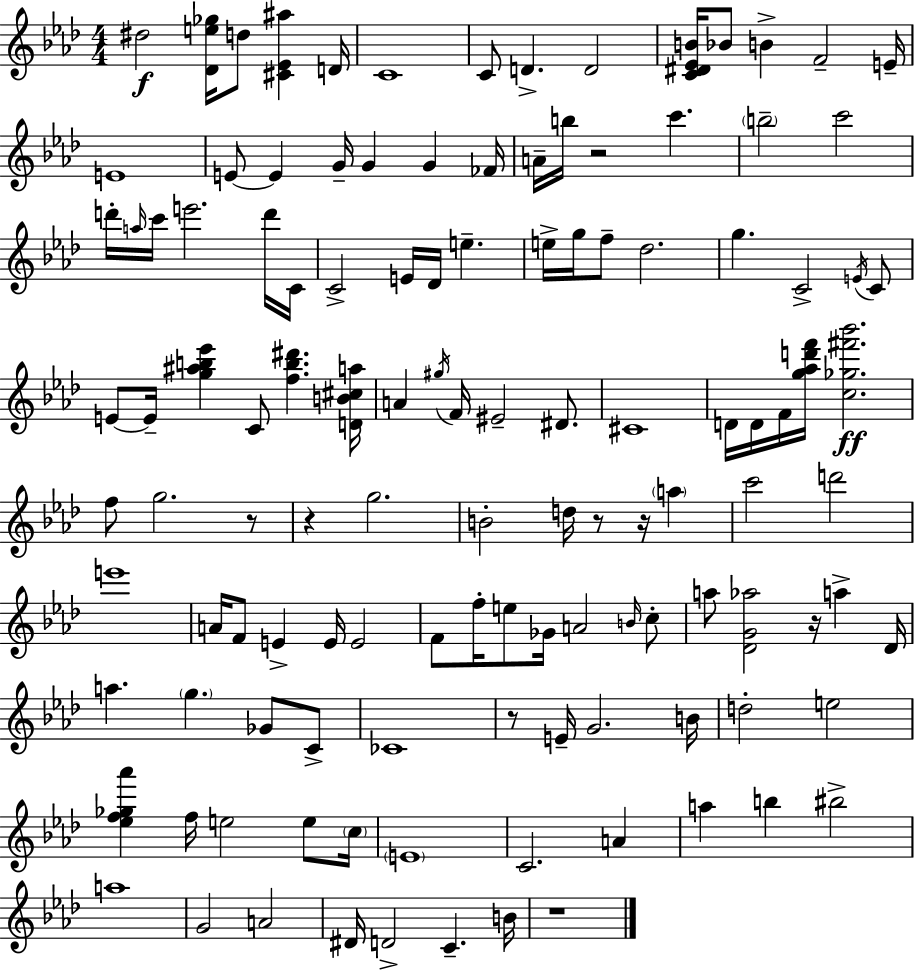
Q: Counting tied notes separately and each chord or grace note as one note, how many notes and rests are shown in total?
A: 122